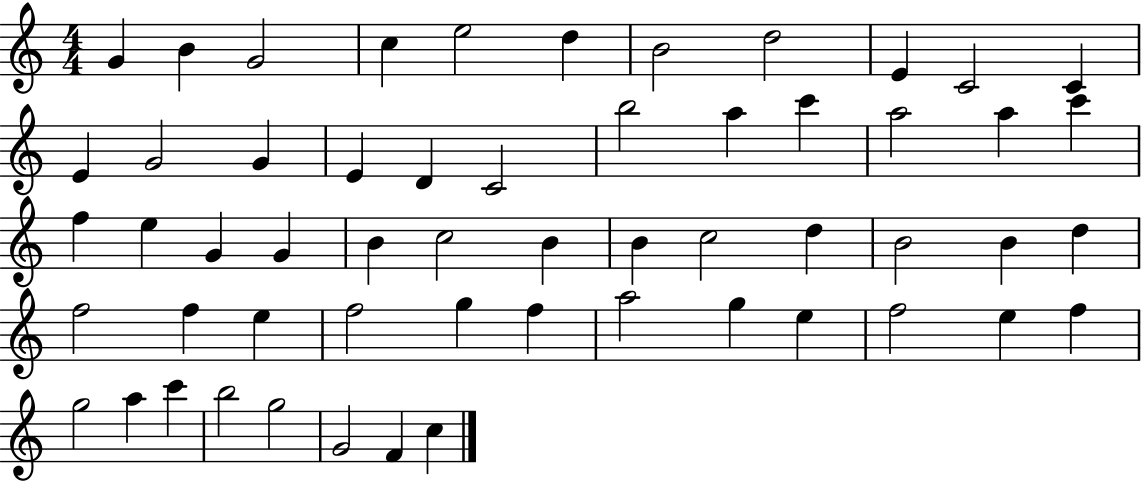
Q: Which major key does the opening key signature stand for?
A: C major